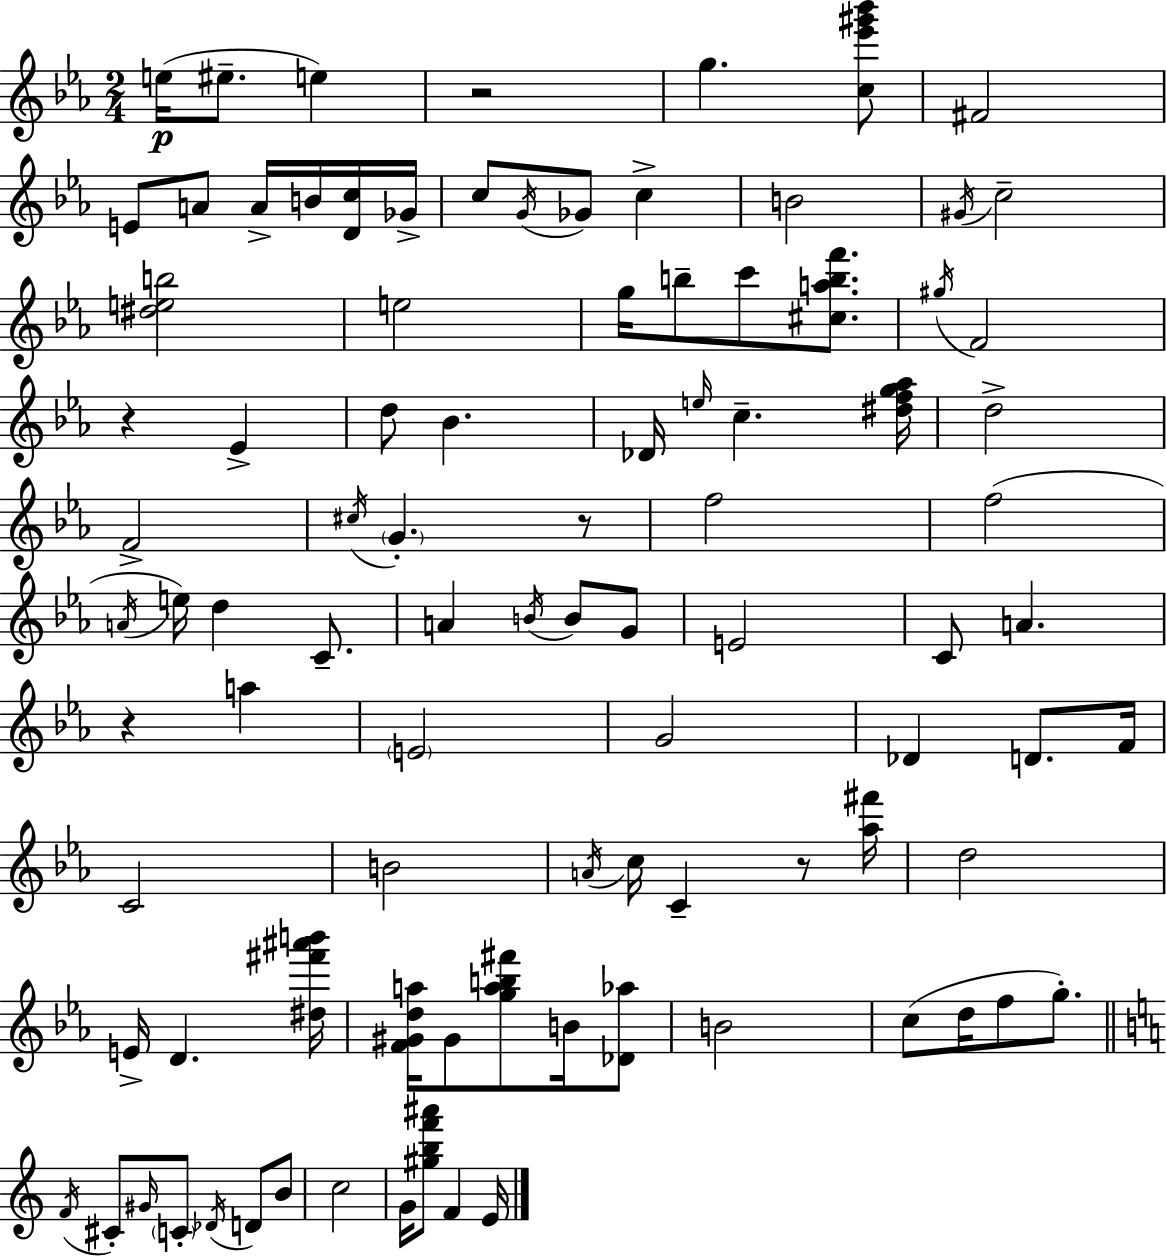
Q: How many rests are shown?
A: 5